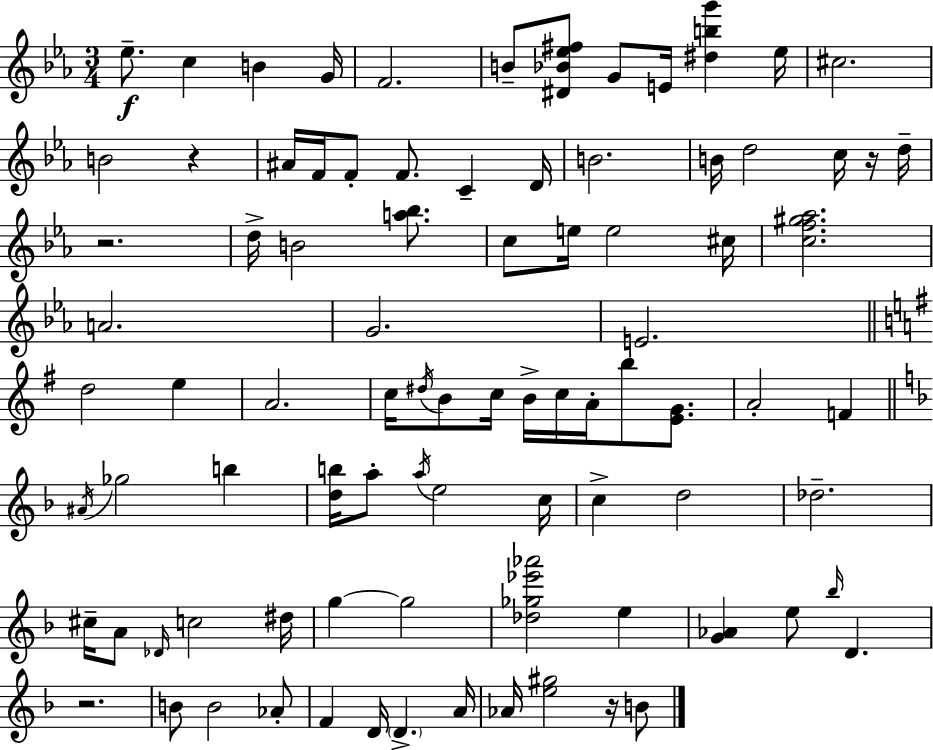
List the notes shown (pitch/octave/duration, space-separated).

Eb5/e. C5/q B4/q G4/s F4/h. B4/e [D#4,Bb4,Eb5,F#5]/e G4/e E4/s [D#5,B5,G6]/q Eb5/s C#5/h. B4/h R/q A#4/s F4/s F4/e F4/e. C4/q D4/s B4/h. B4/s D5/h C5/s R/s D5/s R/h. D5/s B4/h [A5,Bb5]/e. C5/e E5/s E5/h C#5/s [C5,F5,G#5,Ab5]/h. A4/h. G4/h. E4/h. D5/h E5/q A4/h. C5/s {D#5/s} B4/e C5/s B4/s C5/s A4/s B5/e [E4,G4]/e. A4/h F4/q {A#4/s} Gb5/h B5/q [D5,B5]/s A5/e {A5/s} E5/h C5/s C5/q D5/h Db5/h. C#5/s A4/e {Db4/s} C5/h D#5/s G5/q G5/h [Db5,Gb5,Eb6,Ab6]/h E5/q [G4,Ab4]/q E5/e {Bb5/s} D4/q. R/h. B4/e B4/h Ab4/e F4/q D4/s D4/q. A4/s Ab4/s [E5,G#5]/h R/s B4/e